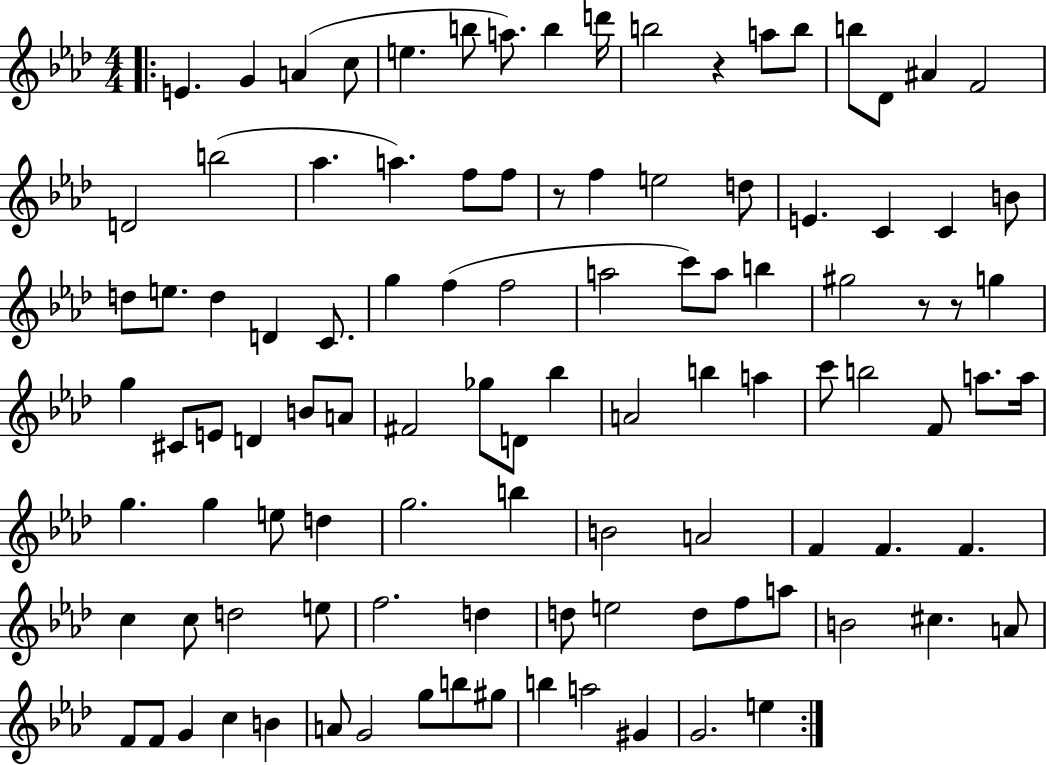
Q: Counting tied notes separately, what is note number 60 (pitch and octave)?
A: A5